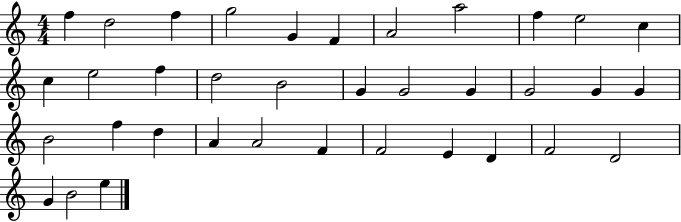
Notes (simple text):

F5/q D5/h F5/q G5/h G4/q F4/q A4/h A5/h F5/q E5/h C5/q C5/q E5/h F5/q D5/h B4/h G4/q G4/h G4/q G4/h G4/q G4/q B4/h F5/q D5/q A4/q A4/h F4/q F4/h E4/q D4/q F4/h D4/h G4/q B4/h E5/q